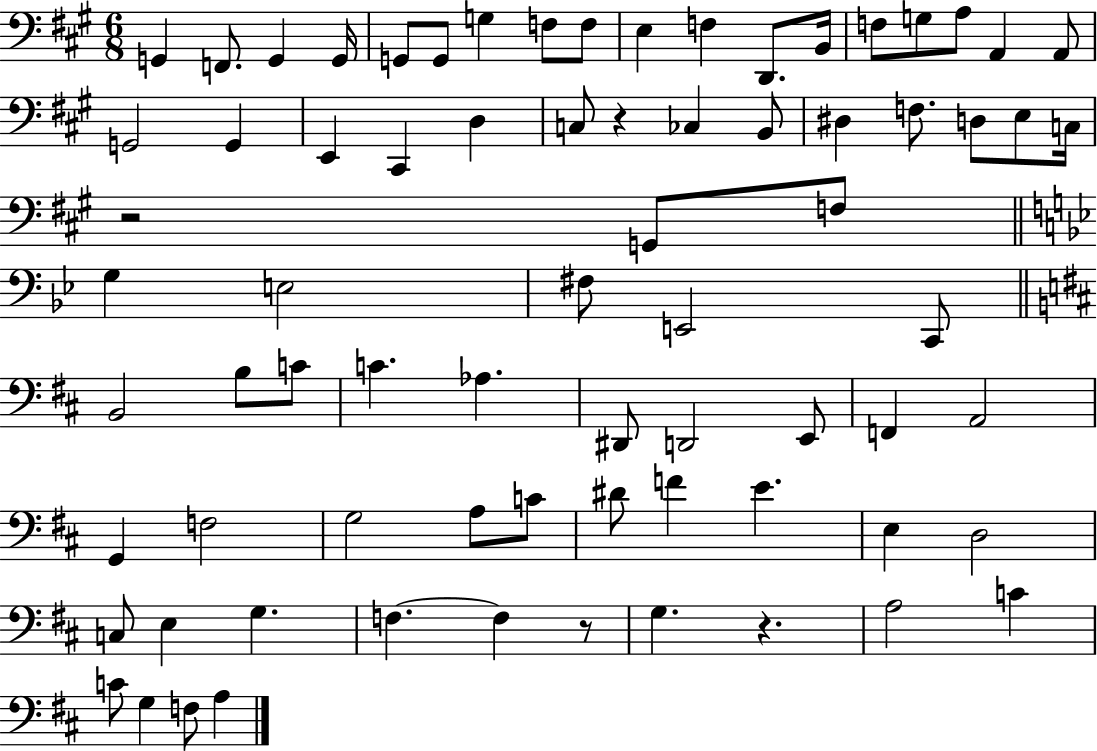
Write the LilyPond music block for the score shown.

{
  \clef bass
  \numericTimeSignature
  \time 6/8
  \key a \major
  g,4 f,8. g,4 g,16 | g,8 g,8 g4 f8 f8 | e4 f4 d,8. b,16 | f8 g8 a8 a,4 a,8 | \break g,2 g,4 | e,4 cis,4 d4 | c8 r4 ces4 b,8 | dis4 f8. d8 e8 c16 | \break r2 g,8 f8 | \bar "||" \break \key bes \major g4 e2 | fis8 e,2 c,8 | \bar "||" \break \key b \minor b,2 b8 c'8 | c'4. aes4. | dis,8 d,2 e,8 | f,4 a,2 | \break g,4 f2 | g2 a8 c'8 | dis'8 f'4 e'4. | e4 d2 | \break c8 e4 g4. | f4.~ f4 r8 | g4. r4. | a2 c'4 | \break c'8 g4 f8 a4 | \bar "|."
}